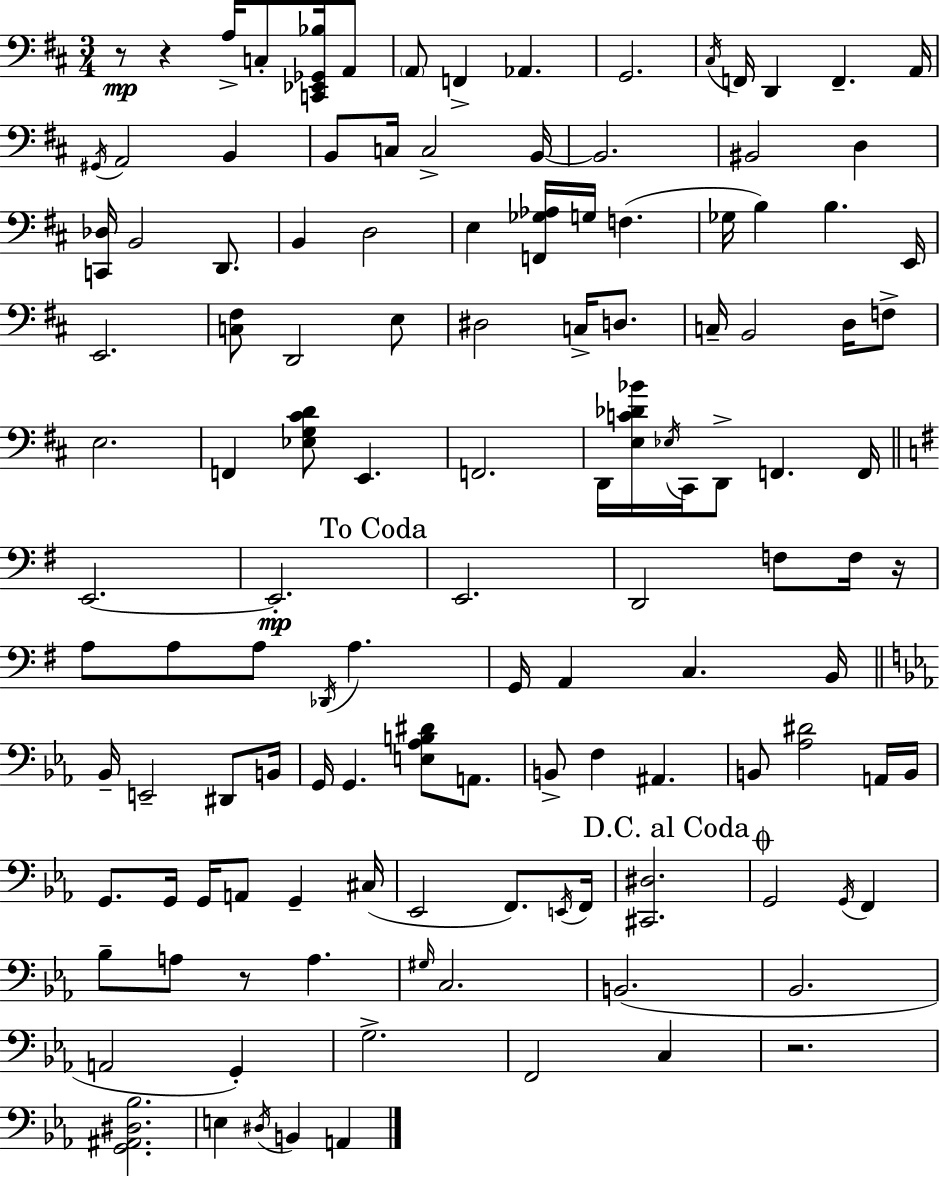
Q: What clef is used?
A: bass